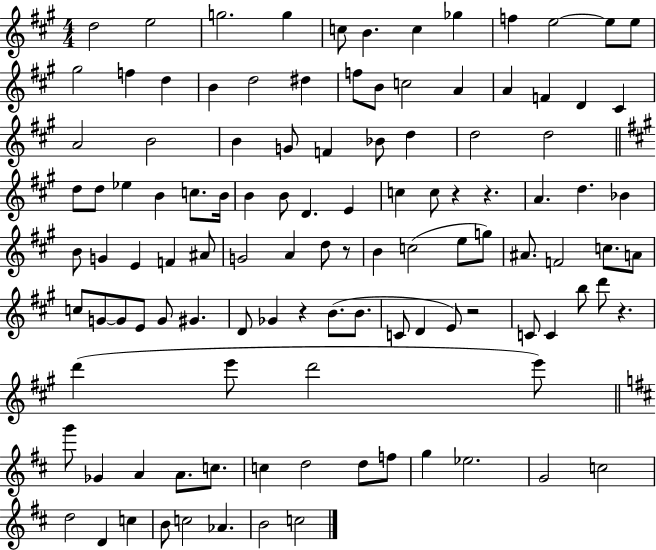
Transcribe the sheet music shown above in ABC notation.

X:1
T:
M:4/4
L:1/8
K:A
d4 e4 | =g6 =g2 | =c B3 =c2 _g2 | =f2 e4- e e |
g4 =f2 d2 | B2 d4 ^d2 | =f B =c4 A2 | A2 =F2 D2 C2 |
A4 B4 | B2 =G =F2 _B d2 | d4 d4 ||
K:A
d d _e2 B2 =c3/2 B/2 | B2 B D3 E2 | =c2 =c z2 z3 | A3 d3 _B2 |
B =G2 E2 =F2 ^A | =G4 A2 d z | B2 (=c4 e =g) | ^A3/2 =F4 =c3/2 =A |
=c =G- =G E =G ^G3 | D _G2 z2 (B3/2 B3/2 | =C D2 E) z4 | =C =C2 b d' z3 |
(d'2 e' d'4 e') ||
K:Bm
g' _G2 A2 A3/2 =c3/2 | =c2 d4 d =f | g2 _e6 | G4 =c4 |
d4 D2 =c2 | B =c4 _A3 | B4 =c4 |]